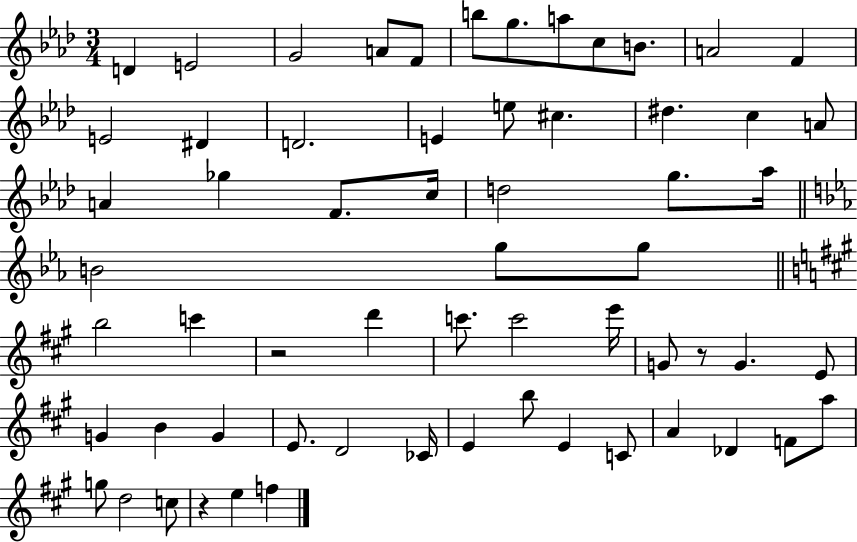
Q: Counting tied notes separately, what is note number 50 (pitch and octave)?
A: C4